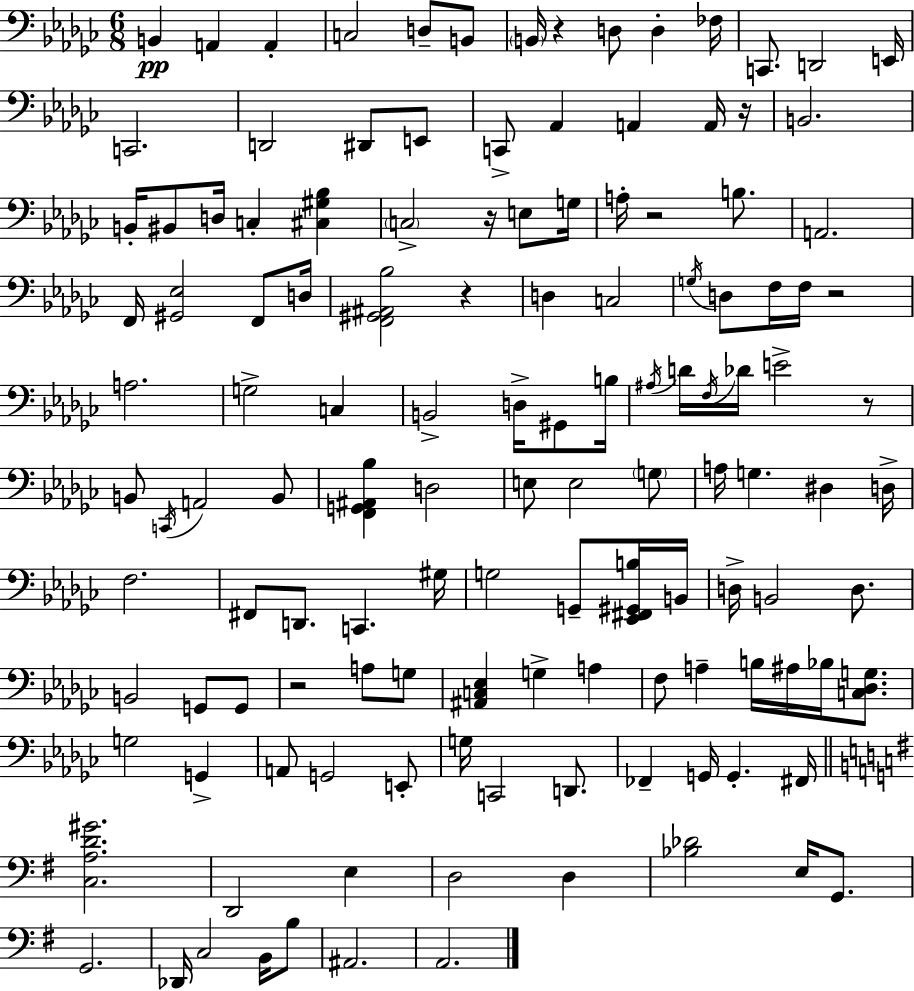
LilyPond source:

{
  \clef bass
  \numericTimeSignature
  \time 6/8
  \key ees \minor
  b,4\pp a,4 a,4-. | c2 d8-- b,8 | \parenthesize b,16 r4 d8 d4-. fes16 | c,8. d,2 e,16 | \break c,2. | d,2 dis,8 e,8 | c,8-> aes,4 a,4 a,16 r16 | b,2. | \break b,16-. bis,8 d16 c4-. <cis gis bes>4 | \parenthesize c2-> r16 e8 g16 | a16-. r2 b8. | a,2. | \break f,16 <gis, ees>2 f,8 d16 | <f, gis, ais, bes>2 r4 | d4 c2 | \acciaccatura { g16 } d8 f16 f16 r2 | \break a2. | g2-> c4 | b,2-> d16-> gis,8 b16 | \acciaccatura { ais16 } d'16 \acciaccatura { f16 } des'16 e'2-> r8 | \break b,8 \acciaccatura { c,16 } a,2 b,8 | <f, g, ais, bes>4 d2 | e8 e2 \parenthesize g8 | a16 g4. dis4 d16-> | \break f2. | fis,8 d,8. c,4. gis16 | g2 g,8-- <ees, fis, gis, b>16 b,16 | d16-> b,2 d8. | \break b,2 g,8 g,8 | r2 a8 g8 | <ais, c ees>4 g4-> a4 | f8 a4-- b16 ais16 bes16 <c des g>8. | \break g2 g,4-> | a,8 g,2 e,8-. | g16 c,2 d,8. | fes,4-- g,16 g,4.-. fis,16 | \break \bar "||" \break \key g \major <c a d' gis'>2. | d,2 e4 | d2 d4 | <bes des'>2 e16 g,8. | \break g,2. | des,16 c2 b,16 b8 | ais,2. | a,2. | \break \bar "|."
}